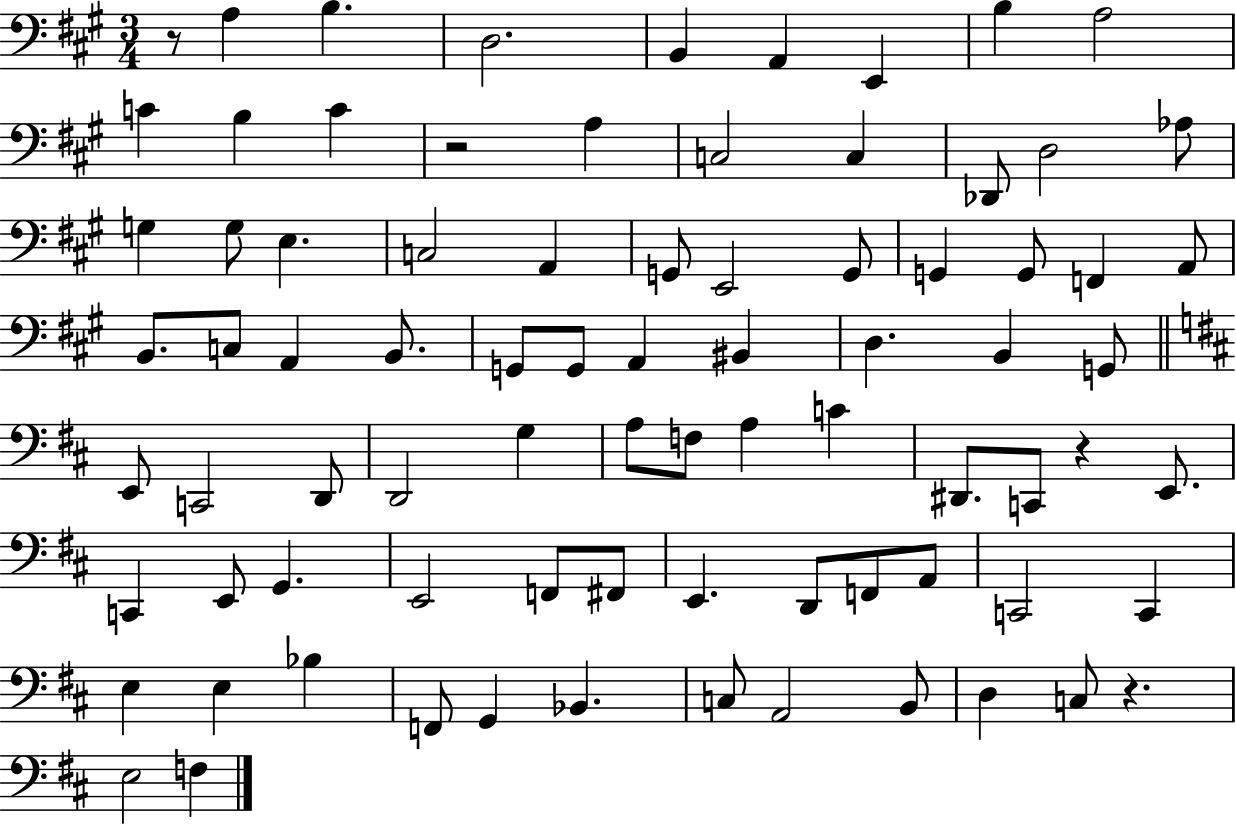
X:1
T:
M:3/4
L:1/8
K:A clef=bass
z A,2 B,3 | D,6 | B,,2 A,,2 E,,2 | B,2 A,4 |
=C2 B,2 =C2 | z4 A,2 | =C,4 =C,2 | _D,, =D,4 _A, |
=G,2 =G, E,3 | =C,4 A,,2 | =G,, E,,4 =G,, | =G,,2 =G,, =F,,2 A,, |
B,,3/2 =C, A,,2 B,,3/2 | =G,, =G,, A,,2 ^B,,2 | D,3 B,,2 =G,, ||
K:Bm clef=bass
E,, =C,,4 D,, | D,,4 G,2 | A, =F, A,2 =C2 | ^D,,3/2 =C,, z2 E,,3/2 |
=C,,2 E,, G,,3 | E,,4 =F,, ^F,, | E,,3 D,, =F,, A,, | =C,,4 =C,,2 |
E,2 E,2 _B,2 | =F,, G,,2 _B,,3 | =C, A,,4 B,, | D,2 =C, z3 |
E,4 =F,2 |]